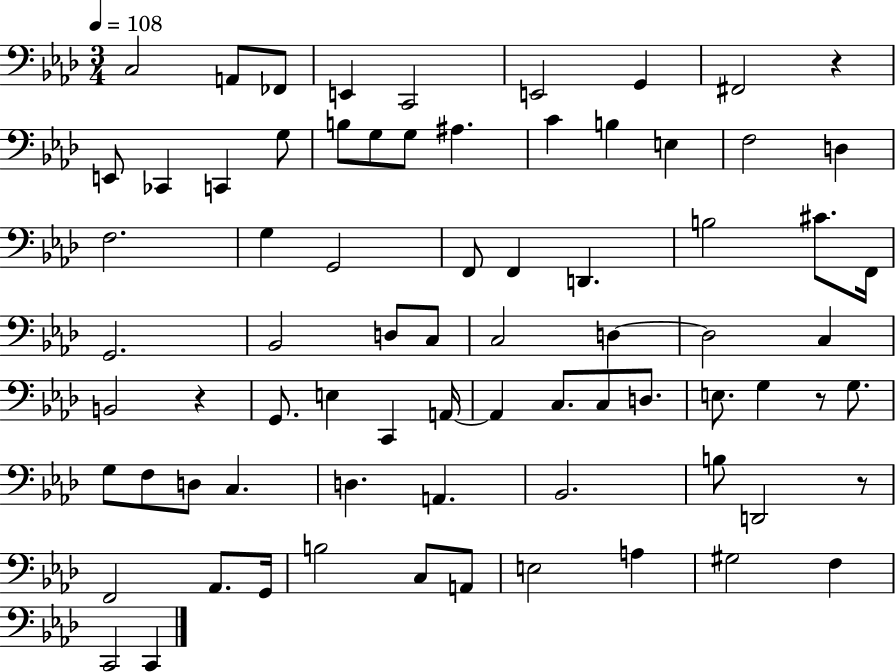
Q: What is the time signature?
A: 3/4